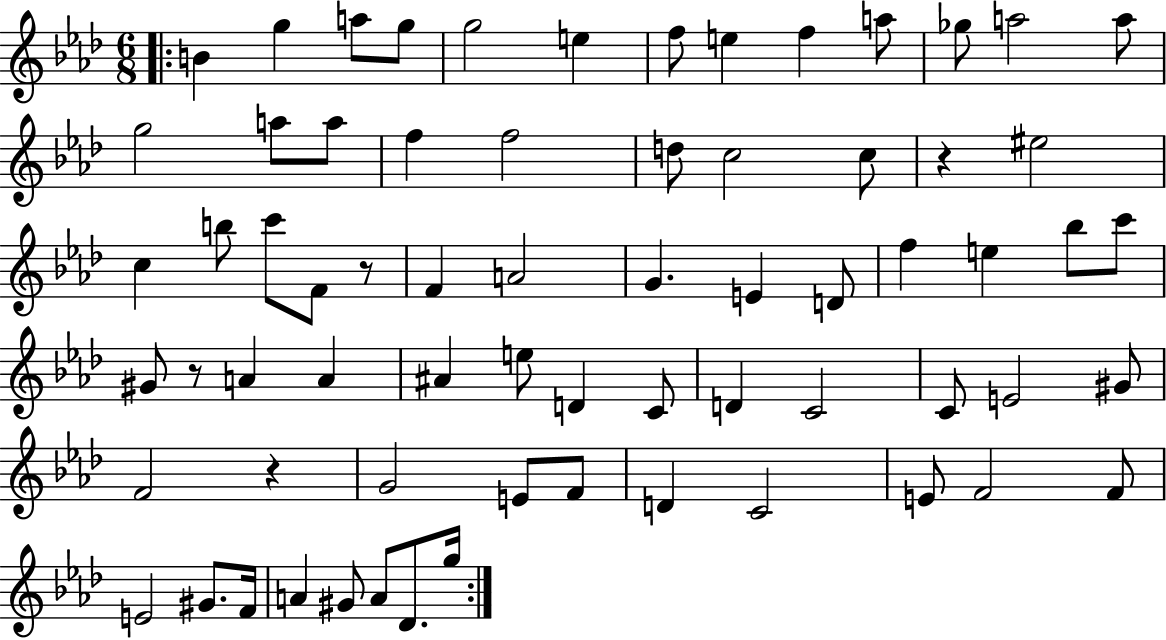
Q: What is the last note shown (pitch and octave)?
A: G5